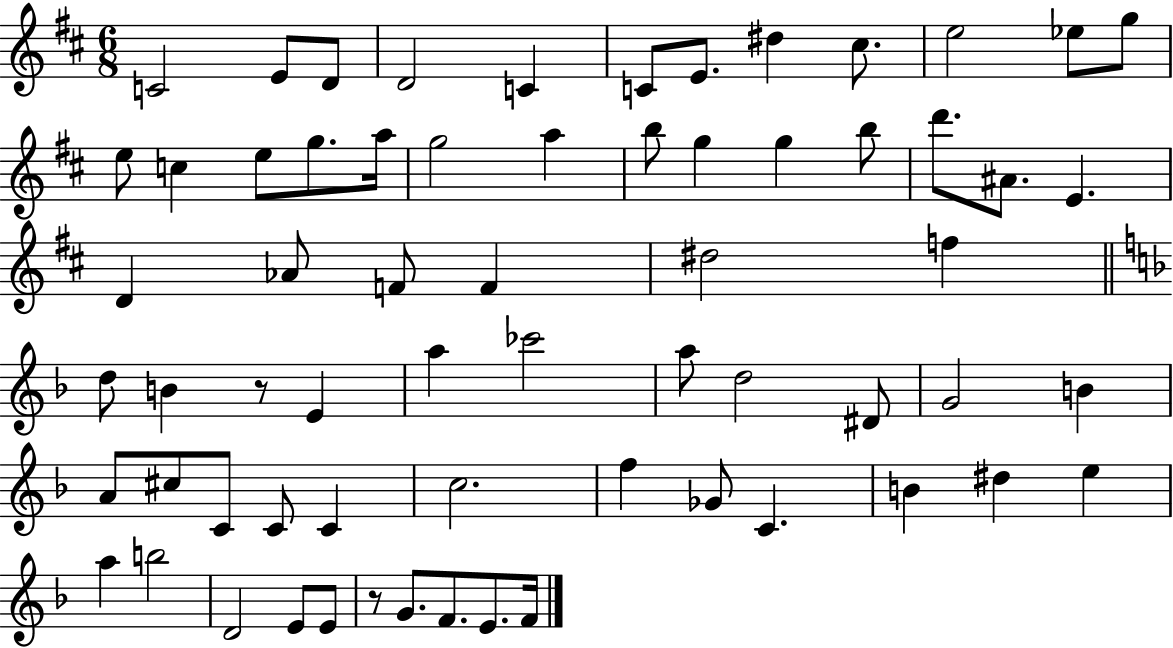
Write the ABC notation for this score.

X:1
T:
M:6/8
L:1/8
K:D
=C4 E D | D4 =C2 | =C E3/2 ^d2 ^c3/2 | e4 _e g |
e =c2 e g3/2 a/2 | g4 a2 | b g2 g2 b | d'3/2 ^A3/2 E3 |
D2 _A =F =F2 | ^d4 =f2 ||
K:F
d =B2 z E2 | a2 _c'4 | a d4 ^D | G4 =B2 |
A ^c =C =C =C2 | c6 | f2 _G C3 | =B2 ^d2 e2 |
a2 =b4 | D4 E E | z G3/2 F3/2 E3/2 F/2 |]